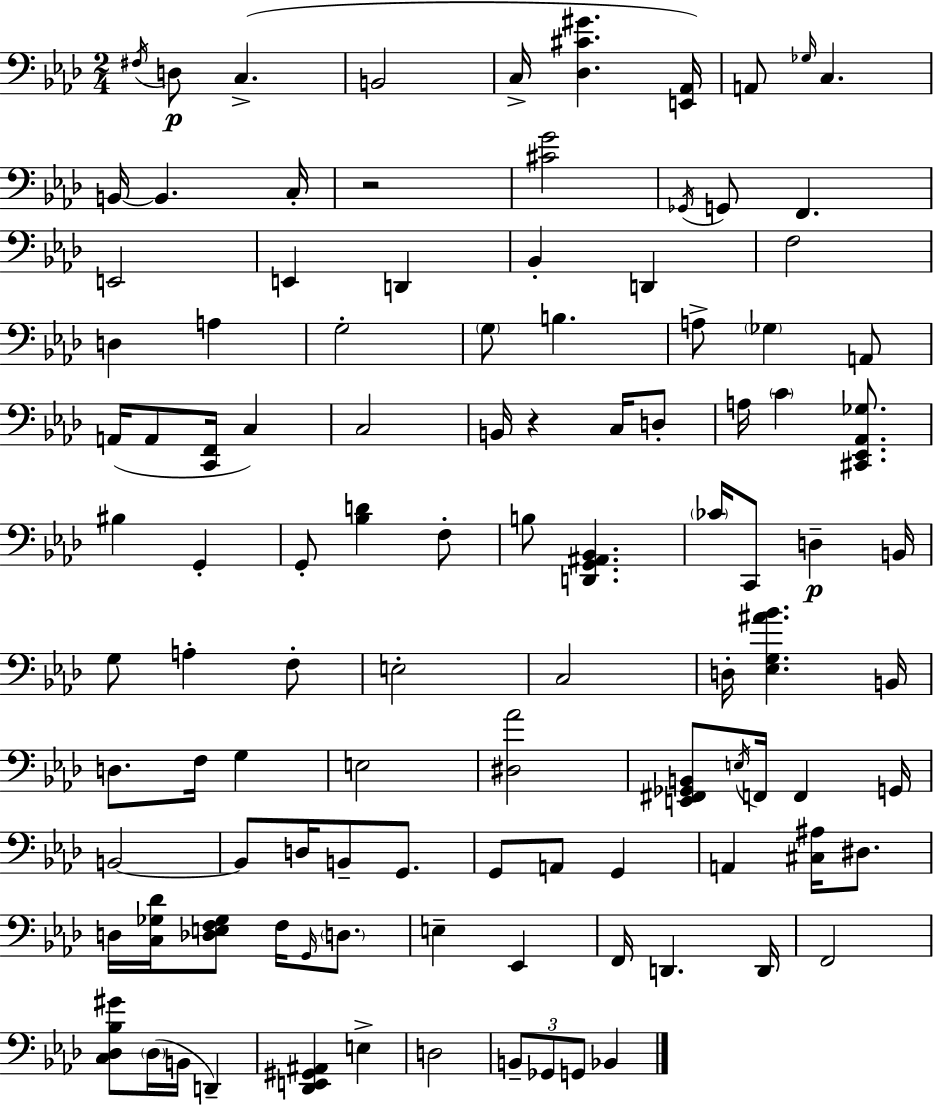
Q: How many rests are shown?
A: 2